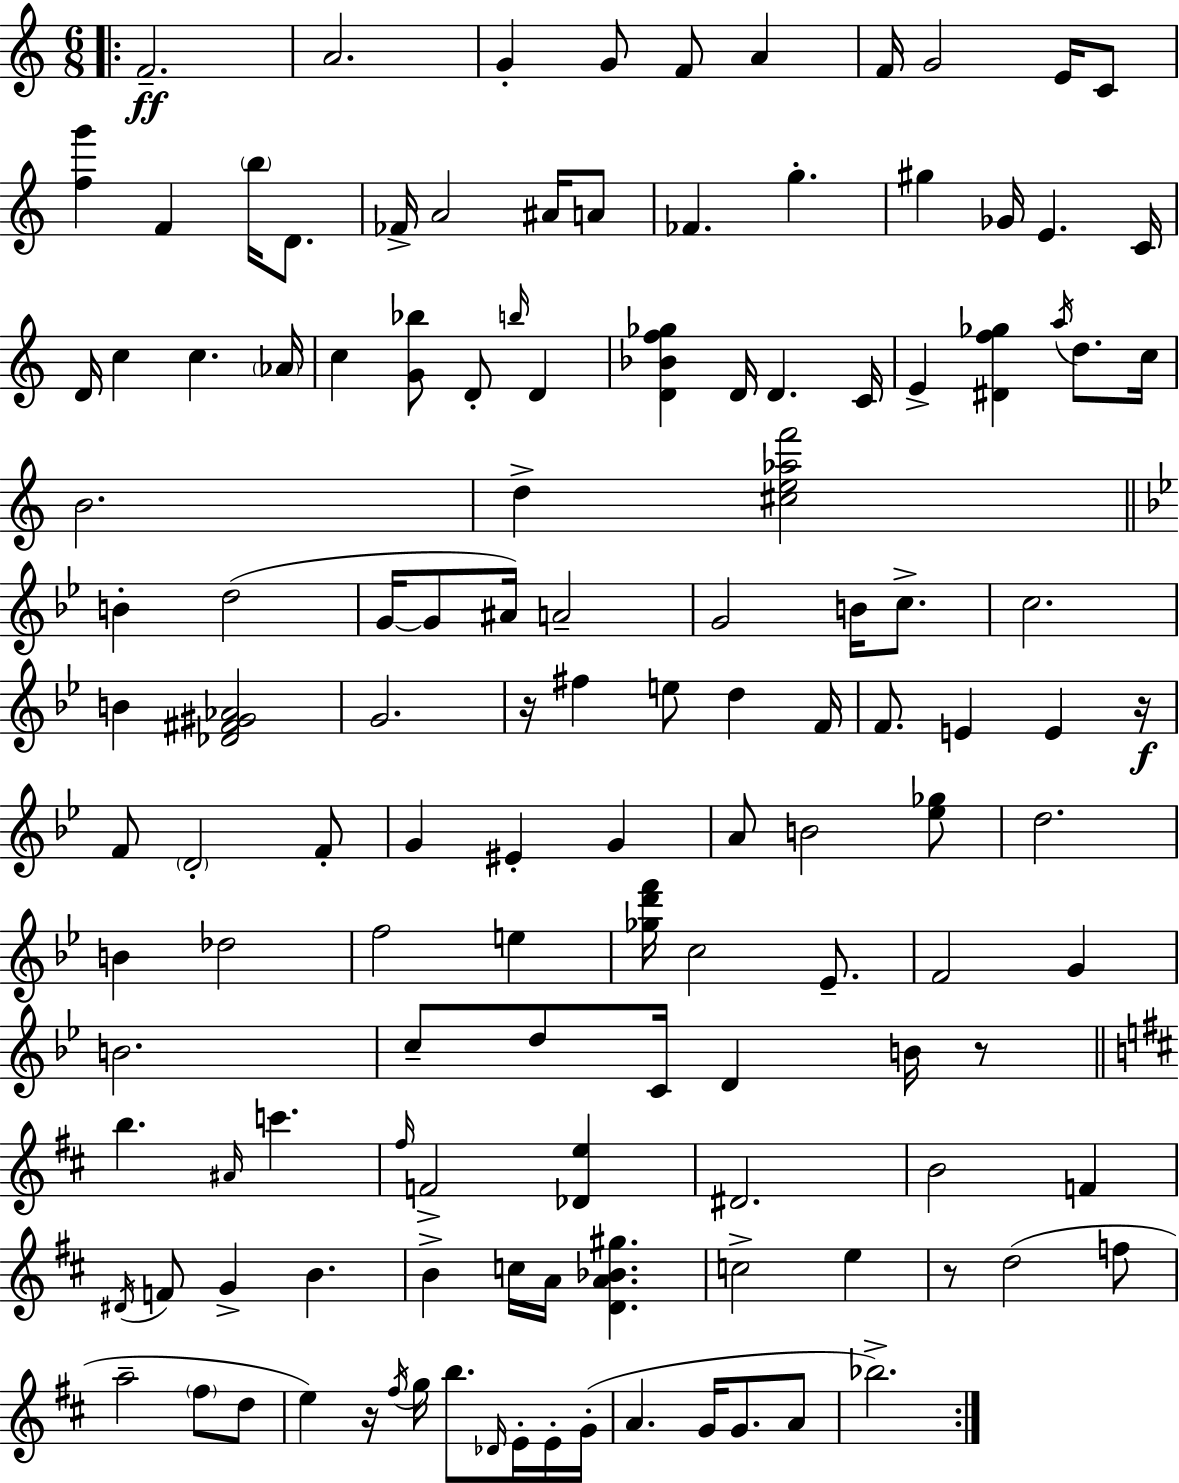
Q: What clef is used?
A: treble